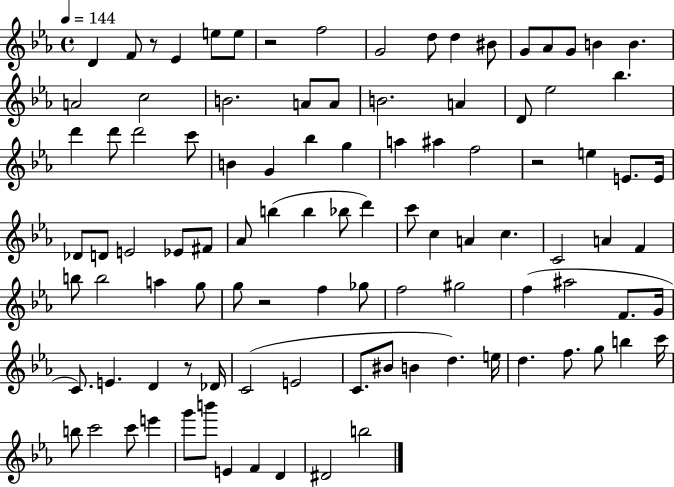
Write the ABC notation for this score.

X:1
T:
M:C
L:1/8
Q:1/4=144
K:Eb
D2 F z E2 =e =e | z4 f4 | G4 d d2 ^B | G A G =B2 =B3 |
=A4 c4 | =B6 =A =A | =B6 =A2 | D e4 b3 |
d'2 d' d'4 c' | =B2 G2 _b2 g2 | =a2 ^a2 f4 | z4 =e2 =E3/2 =E/2 |
_D =D =E4 _E ^F | A (=b2 =b2 _b d'2) | c' c2 =A2 c3 | C4 =A2 F2 |
=b =b4 =a2 g | g z4 f2 _g | f4 ^g4 | (f2 ^a4 F3/2 G/2 |
C3/2) =E3 D2 z _D/2 | (C4 =E4 | C3/2 ^B =B2 d3) =e/2 | d3 f3/2 g =b2 c'/2 |
=b c'4 c' =e'2 | g' =b' =E2 F2 D2 | ^D4 =b4 |]